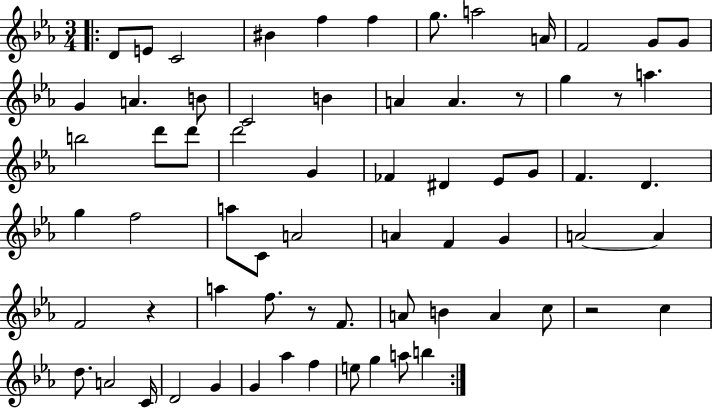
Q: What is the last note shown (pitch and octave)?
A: B5